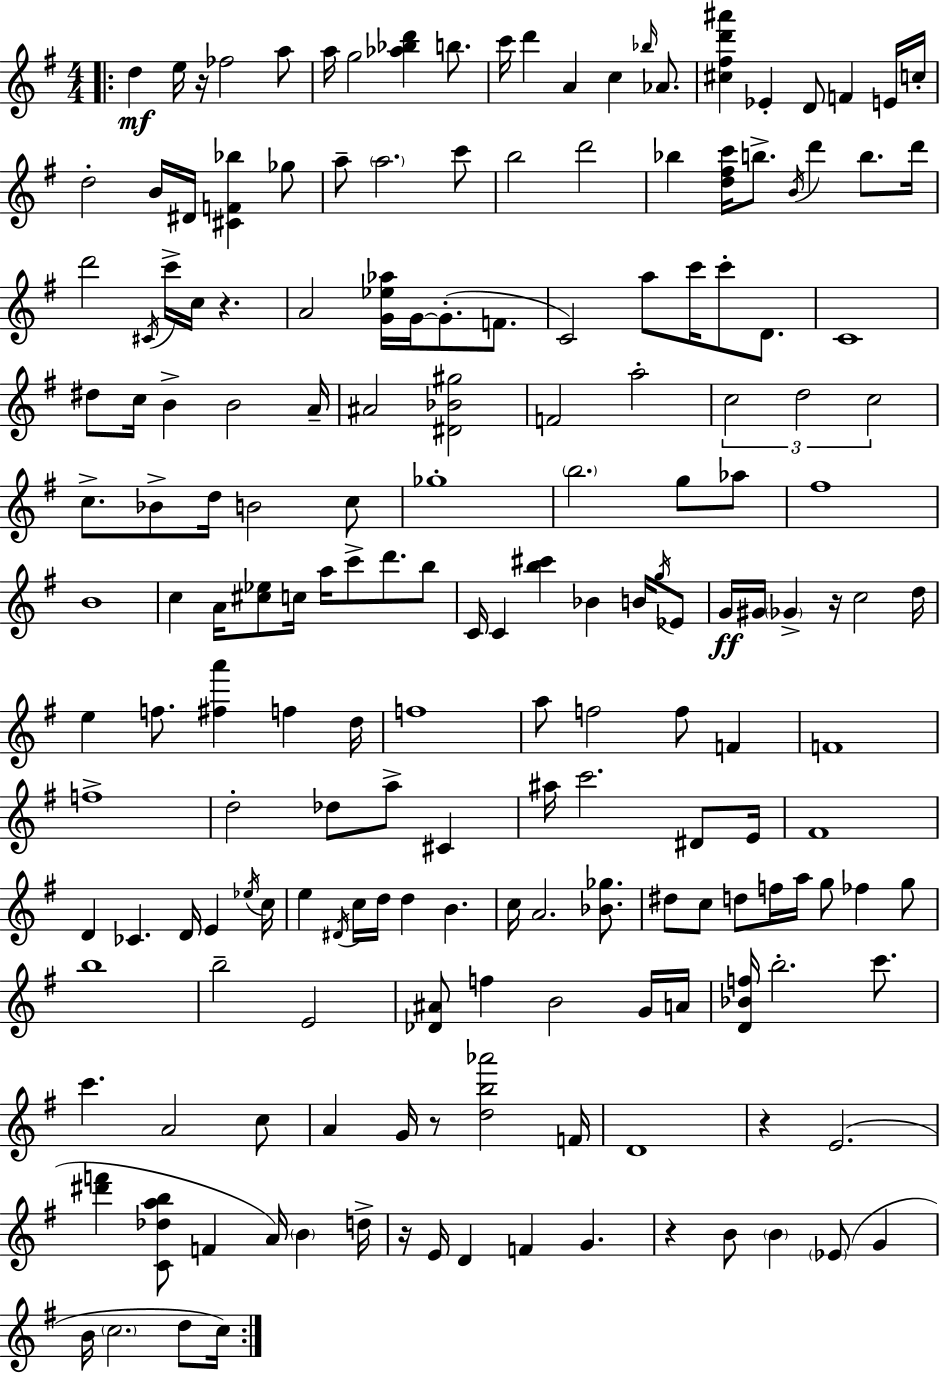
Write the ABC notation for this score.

X:1
T:
M:4/4
L:1/8
K:G
|: !mf!d2 e/2 z/2 _f4 a | a/2 g4 [_a_bd']2 =b3/2 | c'/2 d'2 A2 c2 {_b/2} _A3/2 | [^cfd'^a']2 ._E2 D =F2 =E/2 .=c/2 |
.d4 B/2 ^D/2 [^C=F_b]2 _g | !tenuto!a a6 c' | b4 d'4 | _b2 [dfc']/2 !accent!=b3/2 {/=B/2} d'2 =b3/2 d'/2 |
d'4 {/^C/2} !accent!=c'/2 =c/2 z3 | A4 [G_e_a]/2 G/2- (.G3/2 =F3/2 | C4) a c'/2 .c' D3/2 | C8 |
^d c/2 !accent!B2 B4 !tenuto!A/2 | ^A4 [^D_B^g]4 | =F4 .a4 | (3c4 d4 c4 |
!accent!c3/2 !accent!_B d/2 =B4 c | ._g8 | b6 g _a | f8 |
B8 | c2 A/2 [^c_e] =c/2 a/2 !accent!=c' d'3/2 b | C/2 C2 [b^c']2 _B2 =B/2 {/g/2} _E | !ff!G/2 ^G/2 !accent!_G2 z/2 c4 d/2 |
e2 =f3/2 [^fa']2 =f2 d/2 | =f8 | a =f4 =f =F2 | =F8 |
!accent!=f8 | .d4 _d !accent!a ^C2 | ^a/2 c'6 ^D E/2 | F8 |
D2 _C3 D/2 E2 {/_e/2} =c/2 | e2 {/^D/2} c/2 =d/2 =d2 B3 | c/2 A6 [_B_g]3/2 | ^d c =d =f/2 a/2 g _f2 g |
b8 | !tenuto!b4 E4 | [_D^A] =f2 B4 G/2 =A/2 | [D_B=f]/2 .=b6 c'3/2 |
c'3 A4 c | A2 G/2 z [db_a']4 =F/2 | D8 | z2 (E6 |
[^d'=f']2 [C_dab] =F2 A/2) B2 !accent!=d/2 | z/2 E/2 D2 =F2 G3 | z2 B B2 (_E G2 | B/2 c6 d c/2) :|